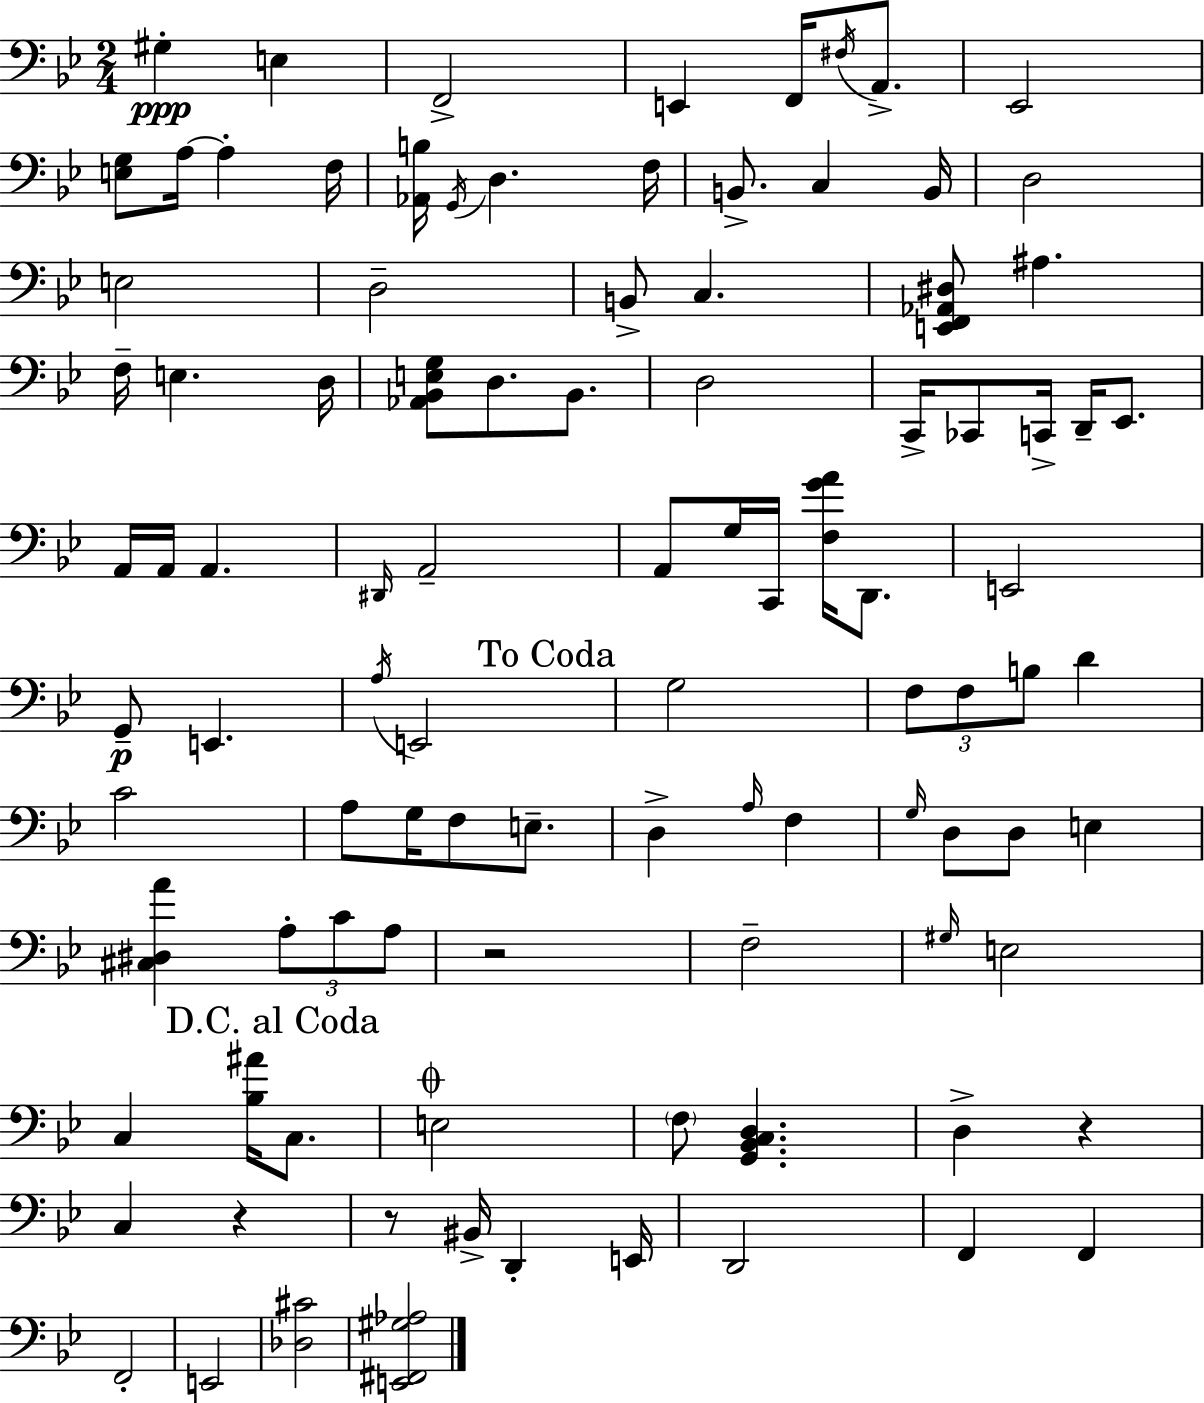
G#3/q E3/q F2/h E2/q F2/s {F#3/s} A2/e. Eb2/h [E3,G3]/e A3/s A3/q F3/s [Ab2,B3]/s {G2/s} D3/q. F3/s B2/e. C3/q B2/s D3/h E3/h D3/h B2/e C3/q. [E2,F2,Ab2,D#3]/e A#3/q. F3/s E3/q. D3/s [Ab2,Bb2,E3,G3]/e D3/e. Bb2/e. D3/h C2/s Cb2/e C2/s D2/s Eb2/e. A2/s A2/s A2/q. {D#2/s} A2/h A2/e G3/s C2/s [F3,G4,A4]/s D2/e. E2/h G2/e E2/q. {A3/s} E2/h G3/h 3(F3/e F3/e B3/e) D4/q C4/h A3/e G3/s F3/e E3/e. D3/q {A3/s} F3/q {G3/s} D3/e D3/e E3/q [C#3,D#3,A4]/q 3(A3/e C4/e A3/e) R/h F3/h {G#3/s} E3/h C3/q [Bb3,A#4]/s C3/e. E3/h F3/e [G2,Bb2,C3,D3]/q. D3/q R/q C3/q R/q R/e B#2/s D2/q E2/s D2/h F2/q F2/q F2/h E2/h [Db3,C#4]/h [E2,F#2,G#3,Ab3]/h